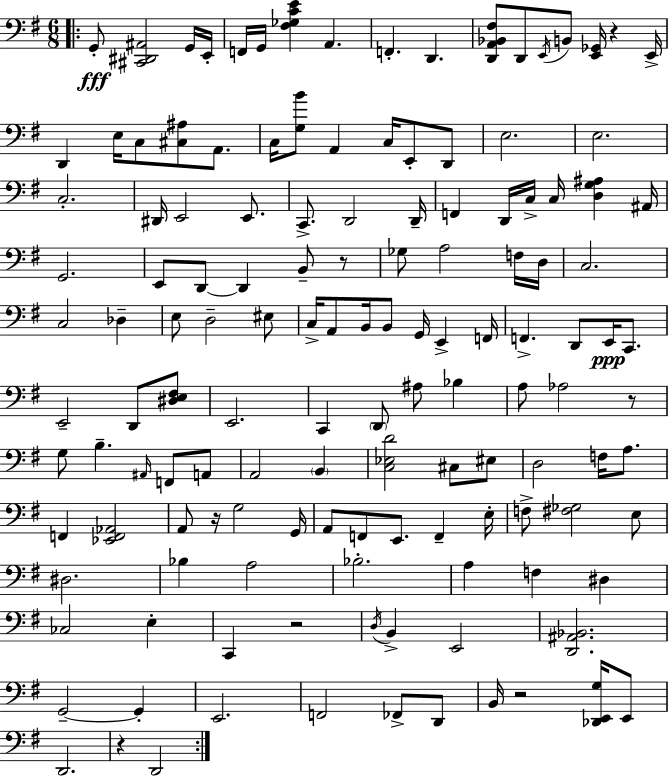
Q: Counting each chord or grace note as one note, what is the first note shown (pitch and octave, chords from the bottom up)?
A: G2